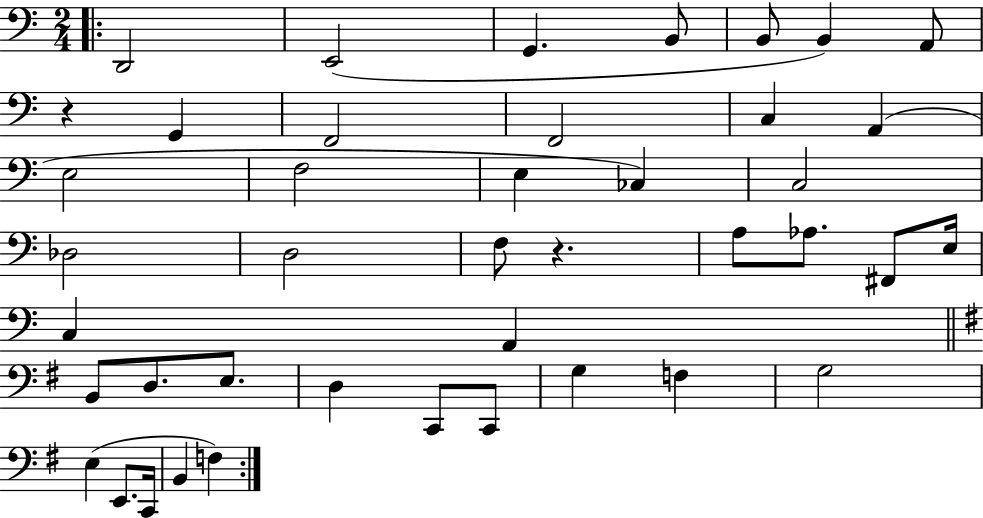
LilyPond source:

{
  \clef bass
  \numericTimeSignature
  \time 2/4
  \key c \major
  \repeat volta 2 { \bar ".|:" d,2 | e,2( | g,4. b,8 | b,8 b,4) a,8 | \break r4 g,4 | f,2 | f,2 | c4 a,4( | \break e2 | f2 | e4 ces4) | c2 | \break des2 | d2 | f8 r4. | a8 aes8. fis,8 e16 | \break c4 a,4 | \bar "||" \break \key g \major b,8 d8. e8. | d4 c,8 c,8 | g4 f4 | g2 | \break e4( e,8. c,16 | b,4 f4) | }
}